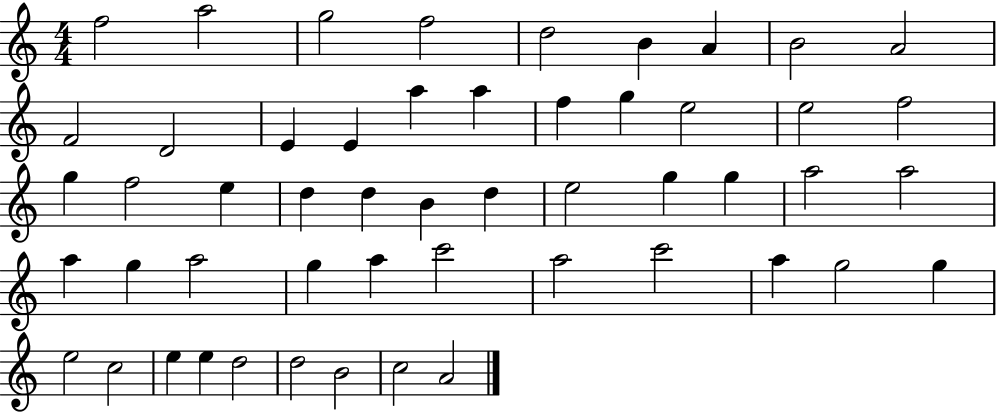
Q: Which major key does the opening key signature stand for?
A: C major